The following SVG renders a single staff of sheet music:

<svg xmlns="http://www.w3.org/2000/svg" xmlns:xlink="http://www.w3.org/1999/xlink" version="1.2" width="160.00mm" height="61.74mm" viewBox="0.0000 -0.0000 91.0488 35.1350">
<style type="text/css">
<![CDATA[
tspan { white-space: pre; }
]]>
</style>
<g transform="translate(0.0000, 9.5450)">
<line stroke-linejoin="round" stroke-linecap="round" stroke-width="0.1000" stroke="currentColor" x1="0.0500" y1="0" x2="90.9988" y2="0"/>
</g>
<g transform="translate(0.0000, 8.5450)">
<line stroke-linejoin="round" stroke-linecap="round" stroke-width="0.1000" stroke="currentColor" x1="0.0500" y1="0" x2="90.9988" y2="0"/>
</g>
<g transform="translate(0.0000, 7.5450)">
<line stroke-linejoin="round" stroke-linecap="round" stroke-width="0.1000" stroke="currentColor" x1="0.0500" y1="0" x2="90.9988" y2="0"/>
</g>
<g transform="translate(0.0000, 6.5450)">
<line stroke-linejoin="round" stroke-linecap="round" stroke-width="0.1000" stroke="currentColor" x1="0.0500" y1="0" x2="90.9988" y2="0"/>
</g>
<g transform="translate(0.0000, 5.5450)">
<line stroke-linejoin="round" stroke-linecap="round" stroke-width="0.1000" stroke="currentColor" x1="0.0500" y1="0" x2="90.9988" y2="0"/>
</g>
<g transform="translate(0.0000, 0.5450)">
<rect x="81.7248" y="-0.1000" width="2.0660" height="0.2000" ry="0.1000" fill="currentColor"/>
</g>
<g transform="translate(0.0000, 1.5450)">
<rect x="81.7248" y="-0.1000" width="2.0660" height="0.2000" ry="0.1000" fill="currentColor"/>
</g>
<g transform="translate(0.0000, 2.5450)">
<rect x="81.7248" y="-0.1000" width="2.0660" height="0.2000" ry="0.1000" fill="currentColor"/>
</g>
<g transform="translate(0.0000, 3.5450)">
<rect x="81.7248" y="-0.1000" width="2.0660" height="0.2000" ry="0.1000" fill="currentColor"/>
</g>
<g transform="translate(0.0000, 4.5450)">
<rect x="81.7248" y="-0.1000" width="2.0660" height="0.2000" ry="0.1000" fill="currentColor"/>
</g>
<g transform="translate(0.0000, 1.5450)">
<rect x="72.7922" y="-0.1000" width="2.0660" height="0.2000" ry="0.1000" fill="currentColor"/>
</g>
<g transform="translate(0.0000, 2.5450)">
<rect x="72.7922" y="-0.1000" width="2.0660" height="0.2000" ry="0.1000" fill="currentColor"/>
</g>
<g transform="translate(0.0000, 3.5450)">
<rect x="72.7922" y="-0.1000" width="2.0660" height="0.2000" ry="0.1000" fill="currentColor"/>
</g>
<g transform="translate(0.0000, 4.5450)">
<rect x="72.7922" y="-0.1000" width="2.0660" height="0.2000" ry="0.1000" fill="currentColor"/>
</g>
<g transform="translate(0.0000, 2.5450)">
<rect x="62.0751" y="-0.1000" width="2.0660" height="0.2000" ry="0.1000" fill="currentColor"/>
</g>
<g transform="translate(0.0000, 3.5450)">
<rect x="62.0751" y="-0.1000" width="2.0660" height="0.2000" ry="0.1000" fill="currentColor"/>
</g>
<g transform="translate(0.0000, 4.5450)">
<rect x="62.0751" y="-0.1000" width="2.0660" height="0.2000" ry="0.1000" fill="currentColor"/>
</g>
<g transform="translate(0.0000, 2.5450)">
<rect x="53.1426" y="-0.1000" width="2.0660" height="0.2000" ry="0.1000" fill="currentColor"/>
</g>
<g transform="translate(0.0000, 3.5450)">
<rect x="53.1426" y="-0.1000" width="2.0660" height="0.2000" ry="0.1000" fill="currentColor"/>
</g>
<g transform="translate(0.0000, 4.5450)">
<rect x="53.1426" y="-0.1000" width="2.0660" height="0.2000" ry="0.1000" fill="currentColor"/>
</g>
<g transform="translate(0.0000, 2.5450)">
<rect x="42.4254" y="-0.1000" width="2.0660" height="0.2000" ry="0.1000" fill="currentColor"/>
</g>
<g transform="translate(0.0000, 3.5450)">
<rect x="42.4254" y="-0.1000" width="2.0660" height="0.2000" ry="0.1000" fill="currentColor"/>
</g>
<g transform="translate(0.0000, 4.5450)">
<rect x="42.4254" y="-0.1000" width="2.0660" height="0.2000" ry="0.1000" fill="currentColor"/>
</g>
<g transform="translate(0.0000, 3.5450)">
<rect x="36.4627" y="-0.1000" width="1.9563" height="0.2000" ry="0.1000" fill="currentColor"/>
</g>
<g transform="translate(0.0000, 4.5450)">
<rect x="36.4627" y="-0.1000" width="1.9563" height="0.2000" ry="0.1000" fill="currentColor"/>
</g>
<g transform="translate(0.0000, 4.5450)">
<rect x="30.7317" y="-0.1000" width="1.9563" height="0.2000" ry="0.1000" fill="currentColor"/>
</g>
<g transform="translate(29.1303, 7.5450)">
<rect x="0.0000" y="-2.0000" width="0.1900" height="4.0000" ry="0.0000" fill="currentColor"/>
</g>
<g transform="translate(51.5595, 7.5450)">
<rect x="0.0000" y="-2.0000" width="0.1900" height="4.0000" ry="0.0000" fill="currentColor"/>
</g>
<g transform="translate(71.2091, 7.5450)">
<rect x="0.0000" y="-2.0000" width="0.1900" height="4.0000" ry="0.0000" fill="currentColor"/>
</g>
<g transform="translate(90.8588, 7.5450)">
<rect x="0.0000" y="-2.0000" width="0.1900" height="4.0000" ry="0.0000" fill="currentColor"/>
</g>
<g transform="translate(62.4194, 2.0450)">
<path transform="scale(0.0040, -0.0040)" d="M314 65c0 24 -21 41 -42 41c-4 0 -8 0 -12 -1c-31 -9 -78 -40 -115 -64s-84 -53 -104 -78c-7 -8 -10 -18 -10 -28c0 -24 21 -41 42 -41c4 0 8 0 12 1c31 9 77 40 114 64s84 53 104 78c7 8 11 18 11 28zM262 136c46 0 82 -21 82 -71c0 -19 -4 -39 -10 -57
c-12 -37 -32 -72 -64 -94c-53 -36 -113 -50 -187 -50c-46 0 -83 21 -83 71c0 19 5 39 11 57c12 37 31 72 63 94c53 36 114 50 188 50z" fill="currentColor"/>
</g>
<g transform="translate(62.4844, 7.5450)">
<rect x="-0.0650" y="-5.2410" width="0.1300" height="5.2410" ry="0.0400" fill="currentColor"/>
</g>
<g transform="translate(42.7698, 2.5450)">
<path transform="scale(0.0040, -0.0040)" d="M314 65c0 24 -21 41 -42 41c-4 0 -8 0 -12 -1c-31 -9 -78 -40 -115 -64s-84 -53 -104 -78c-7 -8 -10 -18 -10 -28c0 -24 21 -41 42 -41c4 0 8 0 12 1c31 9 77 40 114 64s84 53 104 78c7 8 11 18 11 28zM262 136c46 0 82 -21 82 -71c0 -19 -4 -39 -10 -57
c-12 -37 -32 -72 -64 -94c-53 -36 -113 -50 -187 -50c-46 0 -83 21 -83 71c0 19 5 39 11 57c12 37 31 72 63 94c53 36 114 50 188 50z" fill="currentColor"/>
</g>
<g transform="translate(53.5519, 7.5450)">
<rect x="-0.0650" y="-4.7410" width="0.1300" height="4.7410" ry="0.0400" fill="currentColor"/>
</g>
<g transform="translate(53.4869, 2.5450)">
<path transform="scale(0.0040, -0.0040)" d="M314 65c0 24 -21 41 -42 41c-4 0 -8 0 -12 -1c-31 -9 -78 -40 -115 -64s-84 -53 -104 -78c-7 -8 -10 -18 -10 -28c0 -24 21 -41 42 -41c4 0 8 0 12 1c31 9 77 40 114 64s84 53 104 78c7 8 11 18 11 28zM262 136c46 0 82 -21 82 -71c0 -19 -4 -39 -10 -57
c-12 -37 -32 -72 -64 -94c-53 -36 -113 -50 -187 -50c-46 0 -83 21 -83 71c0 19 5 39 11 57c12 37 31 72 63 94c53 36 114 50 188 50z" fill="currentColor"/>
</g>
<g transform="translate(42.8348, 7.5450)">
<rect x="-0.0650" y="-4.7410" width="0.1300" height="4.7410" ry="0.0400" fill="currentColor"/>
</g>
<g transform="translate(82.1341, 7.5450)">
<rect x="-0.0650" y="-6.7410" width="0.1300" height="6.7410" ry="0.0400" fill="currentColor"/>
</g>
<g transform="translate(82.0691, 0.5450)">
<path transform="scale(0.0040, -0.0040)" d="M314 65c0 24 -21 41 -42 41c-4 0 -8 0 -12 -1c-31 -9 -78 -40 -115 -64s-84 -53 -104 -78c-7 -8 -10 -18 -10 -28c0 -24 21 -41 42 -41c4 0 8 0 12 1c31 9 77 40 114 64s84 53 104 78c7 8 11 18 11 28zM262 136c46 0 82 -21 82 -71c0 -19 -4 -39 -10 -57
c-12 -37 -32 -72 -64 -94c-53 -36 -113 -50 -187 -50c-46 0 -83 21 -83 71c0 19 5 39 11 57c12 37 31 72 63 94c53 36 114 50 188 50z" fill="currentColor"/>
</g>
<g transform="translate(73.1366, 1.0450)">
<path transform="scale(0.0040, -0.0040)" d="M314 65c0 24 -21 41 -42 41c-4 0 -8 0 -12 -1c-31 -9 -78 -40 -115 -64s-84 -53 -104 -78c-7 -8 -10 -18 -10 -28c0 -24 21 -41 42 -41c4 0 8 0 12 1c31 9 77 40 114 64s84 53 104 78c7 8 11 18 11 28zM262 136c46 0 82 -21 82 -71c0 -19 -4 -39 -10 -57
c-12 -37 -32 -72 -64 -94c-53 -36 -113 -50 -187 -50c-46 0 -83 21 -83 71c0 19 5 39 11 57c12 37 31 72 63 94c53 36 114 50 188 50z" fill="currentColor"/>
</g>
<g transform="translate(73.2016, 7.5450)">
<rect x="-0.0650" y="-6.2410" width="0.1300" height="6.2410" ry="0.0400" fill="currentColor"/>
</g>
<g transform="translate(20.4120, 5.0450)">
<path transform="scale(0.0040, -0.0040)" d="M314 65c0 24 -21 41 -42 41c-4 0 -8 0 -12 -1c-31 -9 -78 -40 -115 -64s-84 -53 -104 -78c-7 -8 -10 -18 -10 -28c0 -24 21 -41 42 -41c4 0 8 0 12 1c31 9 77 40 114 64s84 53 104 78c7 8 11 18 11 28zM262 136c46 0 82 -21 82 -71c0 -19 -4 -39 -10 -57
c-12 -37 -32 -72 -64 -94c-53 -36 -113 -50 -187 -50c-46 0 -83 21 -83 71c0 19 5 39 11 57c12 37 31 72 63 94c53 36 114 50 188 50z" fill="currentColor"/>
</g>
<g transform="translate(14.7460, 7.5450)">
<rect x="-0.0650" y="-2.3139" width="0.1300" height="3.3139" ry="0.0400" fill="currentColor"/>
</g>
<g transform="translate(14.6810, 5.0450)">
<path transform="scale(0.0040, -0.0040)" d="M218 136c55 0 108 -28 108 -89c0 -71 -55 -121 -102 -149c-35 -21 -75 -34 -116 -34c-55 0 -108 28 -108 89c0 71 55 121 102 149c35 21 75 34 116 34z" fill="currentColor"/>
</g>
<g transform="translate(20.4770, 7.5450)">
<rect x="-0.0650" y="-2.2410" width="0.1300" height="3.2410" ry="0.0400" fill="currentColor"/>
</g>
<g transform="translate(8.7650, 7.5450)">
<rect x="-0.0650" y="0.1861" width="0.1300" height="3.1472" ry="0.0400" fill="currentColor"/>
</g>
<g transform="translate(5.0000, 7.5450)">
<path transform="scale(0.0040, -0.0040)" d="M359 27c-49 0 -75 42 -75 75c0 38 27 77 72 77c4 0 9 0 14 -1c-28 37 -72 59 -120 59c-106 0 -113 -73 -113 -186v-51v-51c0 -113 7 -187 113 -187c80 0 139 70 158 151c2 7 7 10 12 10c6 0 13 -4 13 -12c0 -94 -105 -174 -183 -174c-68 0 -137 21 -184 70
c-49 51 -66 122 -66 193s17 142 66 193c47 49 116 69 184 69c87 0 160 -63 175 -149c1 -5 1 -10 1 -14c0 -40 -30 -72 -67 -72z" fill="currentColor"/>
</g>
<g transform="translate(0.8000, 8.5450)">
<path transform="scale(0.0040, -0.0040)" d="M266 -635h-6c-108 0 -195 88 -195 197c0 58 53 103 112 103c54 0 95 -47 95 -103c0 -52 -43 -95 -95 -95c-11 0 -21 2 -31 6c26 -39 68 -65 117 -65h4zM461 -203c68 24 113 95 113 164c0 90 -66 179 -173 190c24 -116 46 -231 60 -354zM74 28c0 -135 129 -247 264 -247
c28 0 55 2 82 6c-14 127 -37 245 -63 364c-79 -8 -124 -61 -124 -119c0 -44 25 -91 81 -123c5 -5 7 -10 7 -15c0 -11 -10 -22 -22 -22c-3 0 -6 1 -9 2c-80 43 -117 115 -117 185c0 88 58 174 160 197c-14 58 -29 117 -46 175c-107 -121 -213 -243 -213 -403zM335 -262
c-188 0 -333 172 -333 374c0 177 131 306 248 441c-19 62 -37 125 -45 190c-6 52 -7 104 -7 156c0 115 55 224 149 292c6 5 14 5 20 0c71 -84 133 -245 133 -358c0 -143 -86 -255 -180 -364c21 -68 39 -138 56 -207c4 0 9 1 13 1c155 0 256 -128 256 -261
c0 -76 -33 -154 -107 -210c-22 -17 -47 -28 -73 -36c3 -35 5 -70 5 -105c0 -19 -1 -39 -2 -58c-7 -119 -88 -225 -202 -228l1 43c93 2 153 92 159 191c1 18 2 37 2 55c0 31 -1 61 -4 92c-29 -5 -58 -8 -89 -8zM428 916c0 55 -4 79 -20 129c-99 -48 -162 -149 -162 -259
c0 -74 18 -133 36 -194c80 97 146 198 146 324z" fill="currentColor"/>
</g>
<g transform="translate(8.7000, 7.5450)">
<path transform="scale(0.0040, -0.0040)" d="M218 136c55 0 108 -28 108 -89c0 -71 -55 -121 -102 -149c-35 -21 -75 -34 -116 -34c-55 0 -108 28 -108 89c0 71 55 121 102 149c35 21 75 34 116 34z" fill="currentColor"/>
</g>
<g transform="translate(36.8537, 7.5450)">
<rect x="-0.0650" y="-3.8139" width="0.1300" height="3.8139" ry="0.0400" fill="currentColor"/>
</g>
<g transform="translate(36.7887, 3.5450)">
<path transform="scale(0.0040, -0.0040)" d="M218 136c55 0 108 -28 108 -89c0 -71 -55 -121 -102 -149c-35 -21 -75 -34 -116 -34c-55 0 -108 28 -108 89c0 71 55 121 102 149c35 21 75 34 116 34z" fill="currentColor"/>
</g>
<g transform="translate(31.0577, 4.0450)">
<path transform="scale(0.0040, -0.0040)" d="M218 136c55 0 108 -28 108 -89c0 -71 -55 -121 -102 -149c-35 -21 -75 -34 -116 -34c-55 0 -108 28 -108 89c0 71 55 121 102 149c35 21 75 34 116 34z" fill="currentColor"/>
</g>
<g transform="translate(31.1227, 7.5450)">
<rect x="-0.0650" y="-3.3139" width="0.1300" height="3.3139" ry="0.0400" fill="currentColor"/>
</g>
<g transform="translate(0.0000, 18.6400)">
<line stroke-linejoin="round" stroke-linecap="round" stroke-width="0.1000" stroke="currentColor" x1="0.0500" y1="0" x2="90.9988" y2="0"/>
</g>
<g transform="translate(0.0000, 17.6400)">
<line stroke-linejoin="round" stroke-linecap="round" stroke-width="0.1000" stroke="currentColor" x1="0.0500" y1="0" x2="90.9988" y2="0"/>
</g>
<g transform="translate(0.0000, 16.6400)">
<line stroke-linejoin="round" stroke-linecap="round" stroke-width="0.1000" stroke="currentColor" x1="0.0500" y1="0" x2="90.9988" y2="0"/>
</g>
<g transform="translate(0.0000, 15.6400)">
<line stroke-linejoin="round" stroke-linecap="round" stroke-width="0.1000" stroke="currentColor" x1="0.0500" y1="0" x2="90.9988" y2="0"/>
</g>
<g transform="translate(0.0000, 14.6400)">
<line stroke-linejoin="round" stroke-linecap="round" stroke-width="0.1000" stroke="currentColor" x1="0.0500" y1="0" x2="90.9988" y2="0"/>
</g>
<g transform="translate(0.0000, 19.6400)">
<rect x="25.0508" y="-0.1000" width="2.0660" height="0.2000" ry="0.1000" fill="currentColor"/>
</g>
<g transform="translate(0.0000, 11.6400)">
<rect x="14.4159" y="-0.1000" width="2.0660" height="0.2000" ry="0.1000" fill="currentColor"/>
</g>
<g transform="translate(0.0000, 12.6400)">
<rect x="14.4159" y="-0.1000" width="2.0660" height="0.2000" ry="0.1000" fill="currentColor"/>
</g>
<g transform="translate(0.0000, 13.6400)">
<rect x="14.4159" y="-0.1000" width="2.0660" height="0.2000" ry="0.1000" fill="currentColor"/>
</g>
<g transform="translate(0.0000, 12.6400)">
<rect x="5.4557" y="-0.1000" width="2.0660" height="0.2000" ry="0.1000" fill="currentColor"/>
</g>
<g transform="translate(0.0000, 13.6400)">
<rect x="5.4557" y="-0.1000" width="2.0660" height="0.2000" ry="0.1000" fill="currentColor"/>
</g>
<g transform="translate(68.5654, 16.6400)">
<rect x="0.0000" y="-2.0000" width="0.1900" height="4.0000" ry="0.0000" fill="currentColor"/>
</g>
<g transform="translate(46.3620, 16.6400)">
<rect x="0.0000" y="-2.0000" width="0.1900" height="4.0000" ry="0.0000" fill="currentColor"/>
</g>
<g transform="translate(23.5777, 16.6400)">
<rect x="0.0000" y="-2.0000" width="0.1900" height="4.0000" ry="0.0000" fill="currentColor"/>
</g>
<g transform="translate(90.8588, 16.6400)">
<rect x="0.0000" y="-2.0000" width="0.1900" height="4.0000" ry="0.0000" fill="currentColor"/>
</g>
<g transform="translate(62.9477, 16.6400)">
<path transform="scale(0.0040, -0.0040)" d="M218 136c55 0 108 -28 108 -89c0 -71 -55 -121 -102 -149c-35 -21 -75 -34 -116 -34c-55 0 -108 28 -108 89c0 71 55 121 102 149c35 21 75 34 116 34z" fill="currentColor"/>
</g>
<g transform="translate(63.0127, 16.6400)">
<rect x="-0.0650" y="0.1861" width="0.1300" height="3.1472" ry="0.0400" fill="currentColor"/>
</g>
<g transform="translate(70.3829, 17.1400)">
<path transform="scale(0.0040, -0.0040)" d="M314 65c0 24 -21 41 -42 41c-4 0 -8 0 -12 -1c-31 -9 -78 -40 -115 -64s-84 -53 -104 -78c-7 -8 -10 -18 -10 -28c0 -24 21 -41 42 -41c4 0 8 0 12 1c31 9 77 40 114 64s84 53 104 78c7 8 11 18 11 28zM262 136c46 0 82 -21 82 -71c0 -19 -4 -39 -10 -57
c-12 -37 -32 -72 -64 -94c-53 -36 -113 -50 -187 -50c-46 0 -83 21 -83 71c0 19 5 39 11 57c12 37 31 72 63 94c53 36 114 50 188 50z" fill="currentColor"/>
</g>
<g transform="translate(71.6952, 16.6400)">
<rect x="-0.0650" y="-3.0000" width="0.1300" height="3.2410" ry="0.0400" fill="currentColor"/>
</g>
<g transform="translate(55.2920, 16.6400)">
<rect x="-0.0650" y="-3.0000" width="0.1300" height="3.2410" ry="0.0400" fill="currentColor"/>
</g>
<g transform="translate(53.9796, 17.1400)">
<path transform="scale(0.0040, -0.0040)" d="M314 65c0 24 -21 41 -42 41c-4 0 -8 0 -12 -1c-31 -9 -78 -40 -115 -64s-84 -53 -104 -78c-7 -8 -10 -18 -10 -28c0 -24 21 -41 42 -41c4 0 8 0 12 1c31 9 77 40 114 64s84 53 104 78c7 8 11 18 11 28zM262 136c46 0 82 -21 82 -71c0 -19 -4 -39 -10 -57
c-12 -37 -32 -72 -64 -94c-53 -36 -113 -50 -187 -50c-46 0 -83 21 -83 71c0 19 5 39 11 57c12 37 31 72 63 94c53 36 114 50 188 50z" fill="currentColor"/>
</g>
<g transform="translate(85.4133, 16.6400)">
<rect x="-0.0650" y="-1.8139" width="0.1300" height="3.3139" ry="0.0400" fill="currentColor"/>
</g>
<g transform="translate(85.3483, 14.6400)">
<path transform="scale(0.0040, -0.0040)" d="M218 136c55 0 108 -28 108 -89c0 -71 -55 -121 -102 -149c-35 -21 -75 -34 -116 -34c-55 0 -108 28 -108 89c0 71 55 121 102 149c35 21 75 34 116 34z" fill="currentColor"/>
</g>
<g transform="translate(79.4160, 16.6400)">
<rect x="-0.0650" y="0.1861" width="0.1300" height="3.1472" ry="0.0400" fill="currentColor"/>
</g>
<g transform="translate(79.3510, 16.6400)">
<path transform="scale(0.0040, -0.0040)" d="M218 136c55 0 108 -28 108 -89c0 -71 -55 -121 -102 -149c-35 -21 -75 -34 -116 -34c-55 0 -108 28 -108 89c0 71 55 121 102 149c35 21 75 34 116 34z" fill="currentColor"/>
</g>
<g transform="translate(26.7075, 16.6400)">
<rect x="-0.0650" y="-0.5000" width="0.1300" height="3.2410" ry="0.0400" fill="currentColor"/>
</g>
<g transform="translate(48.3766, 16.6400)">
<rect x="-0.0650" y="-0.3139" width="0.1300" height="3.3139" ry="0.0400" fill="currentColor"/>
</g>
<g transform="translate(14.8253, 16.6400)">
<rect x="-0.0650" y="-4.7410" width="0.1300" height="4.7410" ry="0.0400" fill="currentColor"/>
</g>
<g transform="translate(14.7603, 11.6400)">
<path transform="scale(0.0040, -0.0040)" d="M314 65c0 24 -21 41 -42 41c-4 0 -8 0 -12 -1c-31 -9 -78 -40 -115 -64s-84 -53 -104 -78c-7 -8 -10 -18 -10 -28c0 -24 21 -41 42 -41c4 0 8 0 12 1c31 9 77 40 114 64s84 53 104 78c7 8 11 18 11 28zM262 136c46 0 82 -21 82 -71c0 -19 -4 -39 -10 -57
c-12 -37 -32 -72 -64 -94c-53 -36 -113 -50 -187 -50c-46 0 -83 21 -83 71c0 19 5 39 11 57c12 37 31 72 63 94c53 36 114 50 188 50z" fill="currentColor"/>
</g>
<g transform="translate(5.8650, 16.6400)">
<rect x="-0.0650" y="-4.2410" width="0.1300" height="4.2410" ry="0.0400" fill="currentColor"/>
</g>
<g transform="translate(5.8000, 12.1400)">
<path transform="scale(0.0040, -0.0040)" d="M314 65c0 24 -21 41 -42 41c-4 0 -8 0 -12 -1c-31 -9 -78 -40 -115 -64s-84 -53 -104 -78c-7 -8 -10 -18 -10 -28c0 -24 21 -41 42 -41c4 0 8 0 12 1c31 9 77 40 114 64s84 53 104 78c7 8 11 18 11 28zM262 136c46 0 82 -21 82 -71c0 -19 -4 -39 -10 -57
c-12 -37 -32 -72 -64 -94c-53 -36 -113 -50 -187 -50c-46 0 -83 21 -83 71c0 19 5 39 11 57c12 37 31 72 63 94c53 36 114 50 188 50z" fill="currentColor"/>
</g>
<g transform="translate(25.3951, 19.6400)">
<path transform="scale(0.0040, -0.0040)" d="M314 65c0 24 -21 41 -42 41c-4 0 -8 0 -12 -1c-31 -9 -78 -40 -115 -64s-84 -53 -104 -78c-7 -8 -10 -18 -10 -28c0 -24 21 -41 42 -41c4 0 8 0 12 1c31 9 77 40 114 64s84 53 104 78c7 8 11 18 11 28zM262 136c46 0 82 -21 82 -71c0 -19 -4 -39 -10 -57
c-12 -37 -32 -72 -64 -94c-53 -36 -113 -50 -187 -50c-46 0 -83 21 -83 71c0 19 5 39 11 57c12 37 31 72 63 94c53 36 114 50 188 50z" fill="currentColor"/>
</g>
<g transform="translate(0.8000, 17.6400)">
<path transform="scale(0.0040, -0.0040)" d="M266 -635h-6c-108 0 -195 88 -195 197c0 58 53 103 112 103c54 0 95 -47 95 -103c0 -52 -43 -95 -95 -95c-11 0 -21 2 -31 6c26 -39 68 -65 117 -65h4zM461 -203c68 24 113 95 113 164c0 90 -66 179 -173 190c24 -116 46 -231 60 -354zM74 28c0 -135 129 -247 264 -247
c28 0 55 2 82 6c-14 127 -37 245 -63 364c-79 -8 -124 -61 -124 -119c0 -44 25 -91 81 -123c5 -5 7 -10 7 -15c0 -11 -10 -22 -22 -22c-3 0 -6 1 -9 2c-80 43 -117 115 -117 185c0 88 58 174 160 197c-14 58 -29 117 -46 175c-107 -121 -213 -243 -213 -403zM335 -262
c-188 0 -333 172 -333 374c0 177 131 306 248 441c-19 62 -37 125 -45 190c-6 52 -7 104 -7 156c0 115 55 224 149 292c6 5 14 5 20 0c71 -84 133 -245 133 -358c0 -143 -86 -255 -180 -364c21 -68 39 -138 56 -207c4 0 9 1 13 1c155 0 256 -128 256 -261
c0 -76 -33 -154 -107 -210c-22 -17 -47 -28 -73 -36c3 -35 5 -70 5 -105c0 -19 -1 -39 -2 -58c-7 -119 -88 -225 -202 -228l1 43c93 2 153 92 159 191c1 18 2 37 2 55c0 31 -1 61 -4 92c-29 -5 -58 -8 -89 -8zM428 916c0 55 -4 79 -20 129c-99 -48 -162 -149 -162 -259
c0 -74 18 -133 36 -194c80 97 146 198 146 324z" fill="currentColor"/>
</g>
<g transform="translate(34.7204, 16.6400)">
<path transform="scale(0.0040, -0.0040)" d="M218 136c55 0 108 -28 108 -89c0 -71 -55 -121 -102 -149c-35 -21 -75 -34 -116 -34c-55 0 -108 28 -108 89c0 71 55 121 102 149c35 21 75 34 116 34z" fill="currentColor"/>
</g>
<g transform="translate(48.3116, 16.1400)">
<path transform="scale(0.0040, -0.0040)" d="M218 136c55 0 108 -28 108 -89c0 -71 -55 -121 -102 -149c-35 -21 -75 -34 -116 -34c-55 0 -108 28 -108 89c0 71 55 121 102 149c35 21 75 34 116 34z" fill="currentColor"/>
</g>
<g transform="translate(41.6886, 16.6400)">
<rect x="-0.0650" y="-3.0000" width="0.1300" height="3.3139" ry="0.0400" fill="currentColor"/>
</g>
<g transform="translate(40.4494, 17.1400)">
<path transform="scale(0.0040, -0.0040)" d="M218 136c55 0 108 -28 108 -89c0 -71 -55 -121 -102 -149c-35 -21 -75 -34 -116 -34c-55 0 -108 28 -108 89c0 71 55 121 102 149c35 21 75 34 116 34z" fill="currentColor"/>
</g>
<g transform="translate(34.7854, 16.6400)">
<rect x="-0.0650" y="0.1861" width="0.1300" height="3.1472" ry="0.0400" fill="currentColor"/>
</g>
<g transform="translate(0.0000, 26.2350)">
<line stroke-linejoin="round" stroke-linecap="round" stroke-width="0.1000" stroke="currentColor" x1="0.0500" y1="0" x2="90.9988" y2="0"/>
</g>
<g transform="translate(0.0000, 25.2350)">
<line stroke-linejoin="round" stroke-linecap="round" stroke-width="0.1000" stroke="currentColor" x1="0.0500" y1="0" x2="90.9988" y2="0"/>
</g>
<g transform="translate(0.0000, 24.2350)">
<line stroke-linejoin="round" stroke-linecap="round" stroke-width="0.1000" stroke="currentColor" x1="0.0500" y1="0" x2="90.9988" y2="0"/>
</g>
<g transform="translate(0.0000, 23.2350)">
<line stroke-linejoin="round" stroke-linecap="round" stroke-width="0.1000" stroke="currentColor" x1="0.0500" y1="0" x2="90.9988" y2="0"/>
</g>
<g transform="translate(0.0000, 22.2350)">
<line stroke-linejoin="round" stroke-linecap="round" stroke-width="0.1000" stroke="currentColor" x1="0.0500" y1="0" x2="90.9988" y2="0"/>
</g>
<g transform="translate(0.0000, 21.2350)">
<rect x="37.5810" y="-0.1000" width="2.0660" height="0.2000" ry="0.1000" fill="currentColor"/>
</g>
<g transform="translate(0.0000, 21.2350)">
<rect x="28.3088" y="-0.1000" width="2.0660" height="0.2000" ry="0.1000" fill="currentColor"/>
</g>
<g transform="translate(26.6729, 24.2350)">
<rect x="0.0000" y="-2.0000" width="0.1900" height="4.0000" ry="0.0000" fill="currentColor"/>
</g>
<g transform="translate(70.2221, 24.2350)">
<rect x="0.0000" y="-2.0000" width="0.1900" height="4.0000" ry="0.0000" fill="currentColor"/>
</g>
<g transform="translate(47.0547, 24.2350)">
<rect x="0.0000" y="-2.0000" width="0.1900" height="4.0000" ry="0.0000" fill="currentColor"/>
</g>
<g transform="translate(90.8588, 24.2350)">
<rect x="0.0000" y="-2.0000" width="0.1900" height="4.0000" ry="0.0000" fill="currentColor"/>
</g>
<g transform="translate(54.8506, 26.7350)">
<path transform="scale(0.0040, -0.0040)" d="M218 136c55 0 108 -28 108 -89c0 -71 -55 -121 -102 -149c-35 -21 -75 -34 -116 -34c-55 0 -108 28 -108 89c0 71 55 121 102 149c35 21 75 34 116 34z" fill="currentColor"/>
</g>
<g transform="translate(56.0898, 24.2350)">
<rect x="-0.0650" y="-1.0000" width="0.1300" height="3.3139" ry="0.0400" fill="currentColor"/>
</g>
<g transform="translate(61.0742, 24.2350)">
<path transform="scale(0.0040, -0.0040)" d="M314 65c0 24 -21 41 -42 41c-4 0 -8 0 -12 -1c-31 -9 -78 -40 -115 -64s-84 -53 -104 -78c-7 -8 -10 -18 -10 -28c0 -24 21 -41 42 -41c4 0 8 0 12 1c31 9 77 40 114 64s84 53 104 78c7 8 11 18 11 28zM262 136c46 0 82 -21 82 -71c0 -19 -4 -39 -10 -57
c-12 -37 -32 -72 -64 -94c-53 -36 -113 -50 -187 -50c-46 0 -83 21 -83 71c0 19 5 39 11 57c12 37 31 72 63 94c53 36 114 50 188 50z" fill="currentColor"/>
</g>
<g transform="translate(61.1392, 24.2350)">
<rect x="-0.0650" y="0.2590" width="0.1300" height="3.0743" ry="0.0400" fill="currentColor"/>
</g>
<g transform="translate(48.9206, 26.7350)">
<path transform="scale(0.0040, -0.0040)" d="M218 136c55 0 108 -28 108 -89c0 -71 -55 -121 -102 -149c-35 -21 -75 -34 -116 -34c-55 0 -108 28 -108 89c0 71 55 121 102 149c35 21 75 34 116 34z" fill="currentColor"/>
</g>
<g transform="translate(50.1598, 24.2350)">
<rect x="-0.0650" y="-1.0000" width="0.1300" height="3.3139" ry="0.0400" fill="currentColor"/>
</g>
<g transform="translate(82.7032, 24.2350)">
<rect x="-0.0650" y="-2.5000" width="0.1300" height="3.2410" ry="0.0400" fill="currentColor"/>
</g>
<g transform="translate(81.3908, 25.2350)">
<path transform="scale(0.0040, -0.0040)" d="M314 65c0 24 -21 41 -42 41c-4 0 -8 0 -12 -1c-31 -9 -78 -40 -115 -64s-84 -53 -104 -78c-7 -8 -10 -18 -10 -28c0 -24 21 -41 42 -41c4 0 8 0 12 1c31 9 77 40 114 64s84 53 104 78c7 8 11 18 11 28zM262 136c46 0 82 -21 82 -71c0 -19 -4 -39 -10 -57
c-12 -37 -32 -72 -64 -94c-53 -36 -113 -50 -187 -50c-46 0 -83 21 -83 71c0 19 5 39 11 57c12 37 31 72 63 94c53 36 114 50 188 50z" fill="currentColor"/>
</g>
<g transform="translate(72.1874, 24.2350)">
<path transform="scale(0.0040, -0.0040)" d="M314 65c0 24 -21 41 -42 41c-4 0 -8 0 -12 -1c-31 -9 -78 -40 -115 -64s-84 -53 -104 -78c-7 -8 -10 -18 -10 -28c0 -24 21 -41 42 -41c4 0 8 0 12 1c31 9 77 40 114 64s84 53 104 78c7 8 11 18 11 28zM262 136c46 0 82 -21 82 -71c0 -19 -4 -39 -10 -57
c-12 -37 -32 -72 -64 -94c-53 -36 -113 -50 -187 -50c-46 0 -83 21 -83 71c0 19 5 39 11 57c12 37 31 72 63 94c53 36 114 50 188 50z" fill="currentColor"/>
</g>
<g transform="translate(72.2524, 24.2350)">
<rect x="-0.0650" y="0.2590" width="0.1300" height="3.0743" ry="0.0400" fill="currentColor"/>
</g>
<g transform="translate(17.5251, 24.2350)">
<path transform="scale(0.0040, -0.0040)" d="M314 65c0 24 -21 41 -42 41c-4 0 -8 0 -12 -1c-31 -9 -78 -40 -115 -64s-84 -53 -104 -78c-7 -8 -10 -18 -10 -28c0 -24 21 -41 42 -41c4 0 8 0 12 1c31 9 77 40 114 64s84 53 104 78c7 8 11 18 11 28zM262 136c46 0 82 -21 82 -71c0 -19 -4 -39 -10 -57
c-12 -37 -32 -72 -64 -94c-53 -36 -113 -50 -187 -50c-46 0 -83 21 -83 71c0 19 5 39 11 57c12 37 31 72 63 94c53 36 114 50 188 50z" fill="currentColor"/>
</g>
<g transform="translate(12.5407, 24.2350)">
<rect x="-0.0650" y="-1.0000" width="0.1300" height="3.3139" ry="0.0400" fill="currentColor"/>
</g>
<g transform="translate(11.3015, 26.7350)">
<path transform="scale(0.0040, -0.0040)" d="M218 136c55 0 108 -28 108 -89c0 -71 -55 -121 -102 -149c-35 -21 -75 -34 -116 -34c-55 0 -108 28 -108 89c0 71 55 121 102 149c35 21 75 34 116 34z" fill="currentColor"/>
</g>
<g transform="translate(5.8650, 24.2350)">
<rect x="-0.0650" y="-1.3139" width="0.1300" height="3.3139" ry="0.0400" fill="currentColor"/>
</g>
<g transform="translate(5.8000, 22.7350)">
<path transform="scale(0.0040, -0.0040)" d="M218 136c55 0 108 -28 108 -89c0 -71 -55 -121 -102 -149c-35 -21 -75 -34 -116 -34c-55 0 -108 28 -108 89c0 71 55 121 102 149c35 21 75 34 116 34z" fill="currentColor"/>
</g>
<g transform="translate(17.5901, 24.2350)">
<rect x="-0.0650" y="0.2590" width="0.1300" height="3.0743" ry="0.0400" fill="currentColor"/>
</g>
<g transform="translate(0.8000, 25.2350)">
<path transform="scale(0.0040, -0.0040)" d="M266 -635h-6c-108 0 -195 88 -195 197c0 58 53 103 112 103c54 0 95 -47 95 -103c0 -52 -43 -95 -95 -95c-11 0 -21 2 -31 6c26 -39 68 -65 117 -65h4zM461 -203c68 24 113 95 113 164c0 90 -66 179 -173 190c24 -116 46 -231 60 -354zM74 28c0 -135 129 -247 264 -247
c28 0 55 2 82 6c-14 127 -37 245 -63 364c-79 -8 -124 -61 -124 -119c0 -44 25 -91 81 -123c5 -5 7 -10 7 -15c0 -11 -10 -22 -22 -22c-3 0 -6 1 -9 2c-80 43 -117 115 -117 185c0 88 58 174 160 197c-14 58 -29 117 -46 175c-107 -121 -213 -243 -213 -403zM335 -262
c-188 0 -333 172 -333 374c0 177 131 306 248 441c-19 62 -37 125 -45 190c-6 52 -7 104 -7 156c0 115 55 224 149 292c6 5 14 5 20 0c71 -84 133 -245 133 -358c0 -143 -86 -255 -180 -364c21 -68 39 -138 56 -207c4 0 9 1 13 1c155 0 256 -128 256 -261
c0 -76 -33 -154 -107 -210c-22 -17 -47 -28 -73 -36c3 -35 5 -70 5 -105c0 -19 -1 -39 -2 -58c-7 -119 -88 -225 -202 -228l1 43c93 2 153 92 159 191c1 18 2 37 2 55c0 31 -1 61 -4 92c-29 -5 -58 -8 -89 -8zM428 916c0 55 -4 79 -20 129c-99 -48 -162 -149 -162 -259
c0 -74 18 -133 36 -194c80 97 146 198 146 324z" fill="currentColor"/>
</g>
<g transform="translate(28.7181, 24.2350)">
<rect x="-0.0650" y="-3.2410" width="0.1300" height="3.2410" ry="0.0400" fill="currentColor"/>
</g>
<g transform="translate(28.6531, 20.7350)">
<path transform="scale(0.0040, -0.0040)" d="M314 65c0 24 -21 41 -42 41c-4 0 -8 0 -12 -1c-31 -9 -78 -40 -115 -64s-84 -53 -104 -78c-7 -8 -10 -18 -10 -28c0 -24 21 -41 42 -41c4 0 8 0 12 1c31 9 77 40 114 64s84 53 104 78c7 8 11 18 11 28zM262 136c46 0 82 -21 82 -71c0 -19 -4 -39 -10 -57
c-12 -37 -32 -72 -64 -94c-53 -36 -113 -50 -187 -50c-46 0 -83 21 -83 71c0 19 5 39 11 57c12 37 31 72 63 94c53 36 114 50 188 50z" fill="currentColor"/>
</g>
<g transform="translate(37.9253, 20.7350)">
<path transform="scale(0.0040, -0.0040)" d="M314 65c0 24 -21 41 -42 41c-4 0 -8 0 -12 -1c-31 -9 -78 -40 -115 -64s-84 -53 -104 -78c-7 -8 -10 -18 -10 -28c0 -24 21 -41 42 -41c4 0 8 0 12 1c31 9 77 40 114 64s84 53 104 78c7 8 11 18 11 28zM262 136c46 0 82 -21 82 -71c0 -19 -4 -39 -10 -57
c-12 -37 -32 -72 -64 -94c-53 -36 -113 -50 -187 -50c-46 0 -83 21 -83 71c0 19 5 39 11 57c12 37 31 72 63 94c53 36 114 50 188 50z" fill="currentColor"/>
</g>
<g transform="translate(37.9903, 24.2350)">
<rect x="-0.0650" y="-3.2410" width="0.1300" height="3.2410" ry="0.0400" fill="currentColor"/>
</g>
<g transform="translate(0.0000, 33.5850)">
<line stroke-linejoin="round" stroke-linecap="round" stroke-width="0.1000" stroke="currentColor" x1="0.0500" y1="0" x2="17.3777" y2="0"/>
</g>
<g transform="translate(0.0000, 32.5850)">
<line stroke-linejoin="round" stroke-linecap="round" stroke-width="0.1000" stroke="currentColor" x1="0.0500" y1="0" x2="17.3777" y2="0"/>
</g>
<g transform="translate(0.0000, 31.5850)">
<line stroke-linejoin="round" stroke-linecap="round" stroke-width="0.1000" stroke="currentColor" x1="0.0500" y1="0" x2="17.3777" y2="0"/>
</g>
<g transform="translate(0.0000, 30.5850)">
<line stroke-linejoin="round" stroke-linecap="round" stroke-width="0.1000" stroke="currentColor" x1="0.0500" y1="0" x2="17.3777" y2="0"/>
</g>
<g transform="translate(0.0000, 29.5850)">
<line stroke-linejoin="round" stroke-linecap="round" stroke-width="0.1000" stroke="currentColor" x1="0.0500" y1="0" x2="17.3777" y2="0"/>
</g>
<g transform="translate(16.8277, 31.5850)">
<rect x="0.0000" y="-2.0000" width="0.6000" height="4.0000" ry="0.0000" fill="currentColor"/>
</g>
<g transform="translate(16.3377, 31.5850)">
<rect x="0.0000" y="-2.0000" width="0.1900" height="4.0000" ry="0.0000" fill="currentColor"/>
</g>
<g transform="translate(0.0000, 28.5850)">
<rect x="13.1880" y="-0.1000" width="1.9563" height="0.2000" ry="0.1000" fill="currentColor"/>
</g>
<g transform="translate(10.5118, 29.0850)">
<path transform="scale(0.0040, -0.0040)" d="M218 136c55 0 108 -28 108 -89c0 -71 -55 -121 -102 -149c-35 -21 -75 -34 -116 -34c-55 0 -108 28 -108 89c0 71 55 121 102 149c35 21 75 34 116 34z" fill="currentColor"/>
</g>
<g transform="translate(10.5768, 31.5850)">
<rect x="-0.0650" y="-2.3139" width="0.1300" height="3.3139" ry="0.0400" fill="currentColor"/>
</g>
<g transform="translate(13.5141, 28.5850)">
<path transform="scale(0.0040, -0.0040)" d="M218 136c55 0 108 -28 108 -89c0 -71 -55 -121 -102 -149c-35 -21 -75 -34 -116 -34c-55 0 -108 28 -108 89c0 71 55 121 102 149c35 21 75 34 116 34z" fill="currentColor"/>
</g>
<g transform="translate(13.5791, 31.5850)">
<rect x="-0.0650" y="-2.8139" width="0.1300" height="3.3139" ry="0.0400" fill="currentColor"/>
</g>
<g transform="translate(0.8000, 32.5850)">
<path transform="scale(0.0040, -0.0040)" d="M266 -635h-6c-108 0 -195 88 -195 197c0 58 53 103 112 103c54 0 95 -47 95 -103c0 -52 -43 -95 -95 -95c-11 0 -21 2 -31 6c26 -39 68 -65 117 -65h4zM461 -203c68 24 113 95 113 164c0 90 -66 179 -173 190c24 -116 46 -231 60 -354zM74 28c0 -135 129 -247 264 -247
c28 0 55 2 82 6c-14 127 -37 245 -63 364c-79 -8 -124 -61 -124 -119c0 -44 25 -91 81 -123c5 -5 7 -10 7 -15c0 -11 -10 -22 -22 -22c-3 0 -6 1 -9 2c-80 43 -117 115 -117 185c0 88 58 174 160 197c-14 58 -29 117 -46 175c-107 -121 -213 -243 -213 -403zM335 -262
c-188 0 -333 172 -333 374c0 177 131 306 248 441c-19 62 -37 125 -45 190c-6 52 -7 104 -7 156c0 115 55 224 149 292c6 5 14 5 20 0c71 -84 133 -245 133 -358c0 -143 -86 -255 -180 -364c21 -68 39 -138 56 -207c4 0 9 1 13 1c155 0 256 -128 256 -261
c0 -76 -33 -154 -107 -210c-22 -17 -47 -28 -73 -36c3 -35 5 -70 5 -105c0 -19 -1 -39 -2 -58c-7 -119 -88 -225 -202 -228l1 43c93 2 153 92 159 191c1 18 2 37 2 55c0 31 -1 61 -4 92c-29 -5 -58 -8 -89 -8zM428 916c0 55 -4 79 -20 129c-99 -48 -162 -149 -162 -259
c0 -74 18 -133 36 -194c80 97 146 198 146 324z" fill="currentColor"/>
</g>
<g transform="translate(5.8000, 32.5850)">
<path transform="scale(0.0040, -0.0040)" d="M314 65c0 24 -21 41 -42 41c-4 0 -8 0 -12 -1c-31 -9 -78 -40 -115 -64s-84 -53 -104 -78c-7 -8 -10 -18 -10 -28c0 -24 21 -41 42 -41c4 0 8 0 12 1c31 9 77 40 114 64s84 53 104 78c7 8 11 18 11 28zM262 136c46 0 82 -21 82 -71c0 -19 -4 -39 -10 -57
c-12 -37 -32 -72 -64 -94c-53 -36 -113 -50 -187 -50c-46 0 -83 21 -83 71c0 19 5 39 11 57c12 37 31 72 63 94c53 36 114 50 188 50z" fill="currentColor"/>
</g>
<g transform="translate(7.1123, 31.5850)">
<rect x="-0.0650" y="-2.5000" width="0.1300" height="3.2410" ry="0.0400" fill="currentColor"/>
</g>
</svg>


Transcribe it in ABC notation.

X:1
T:
M:C
L:1/8
K:C
B2 g2 g4 | b2 c'2 e'4 | e'4 f'4 | a'4 b'4 |
d'4 e'4 | C4 B2 A2 | c2 A4 B2 | A4 B2 f2 |
e2 D2 B4 | b4 b4 | D2 D2 B4 | B4 G4 |
G4 g2 a2 |]